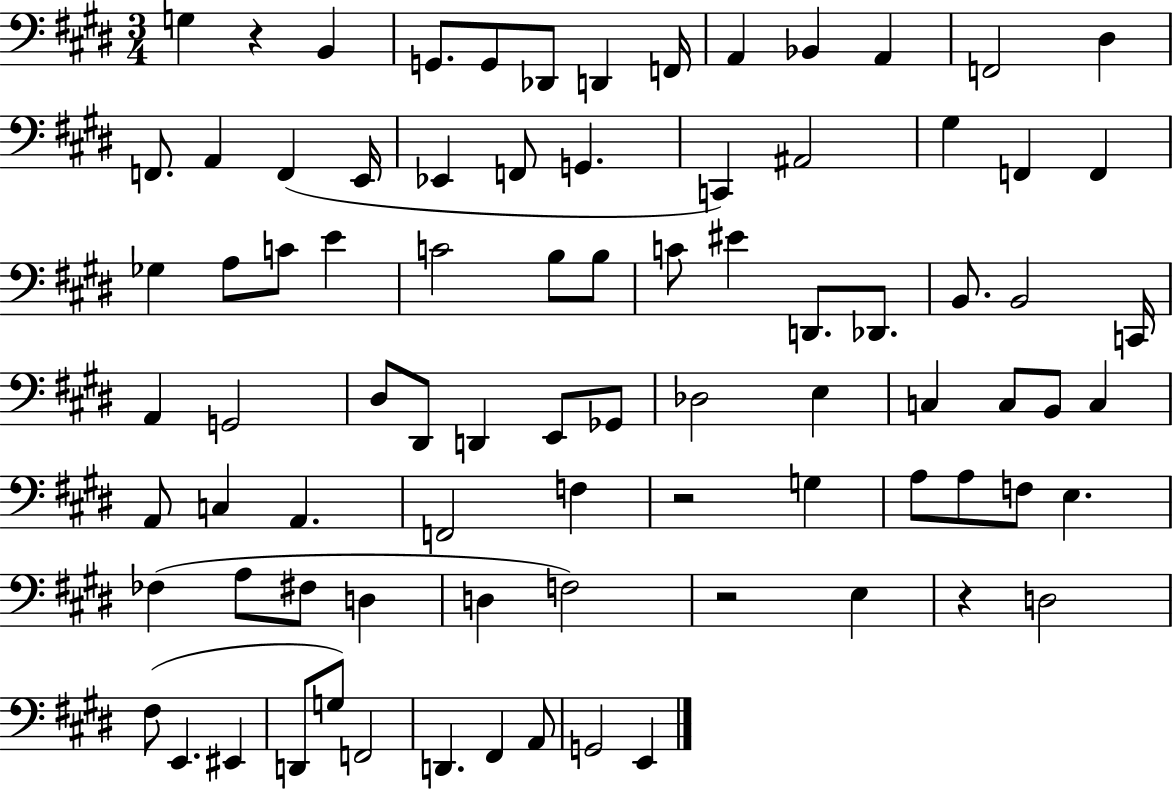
X:1
T:
M:3/4
L:1/8
K:E clef=bass
=G,2 z2 B,,2 | =G,,3/2 =G,, _D,, =D,,2 =F,,/2 | A,,2 _B,,2 A,,2 | =F,,4 D,2 |
=F,,3/2 A,,2 (=F,,2 E,,/2 | _E,,2 =F,, =G,,3 | =C,,2) ^A,,4 | G,2 =F,,2 =F,,2 |
_G,2 A, =C E2 | =C4 B, B, | =C ^E2 =D,,3/2 _D,,3/2 | B,,3/2 B,,4 =C,,/2 |
A,,2 =G,,4 | D, D,, =D,,2 E,, _G,, | _D,4 E,2 | =C,2 =C, B,, =C,2 |
A,, =C,2 A,,3 | =F,,4 =F,2 | z4 =G,2 | A, A, =F, E,3 |
(_F,2 A, ^F, =D,2 | =D,2 =F,4) | z4 E,2 | z2 =D,4 |
(F, E,,3 ^E,,2 | =D,, =G,) =F,,4 | =D,,3 F,,2 A,, | =G,,4 E,,2 |]